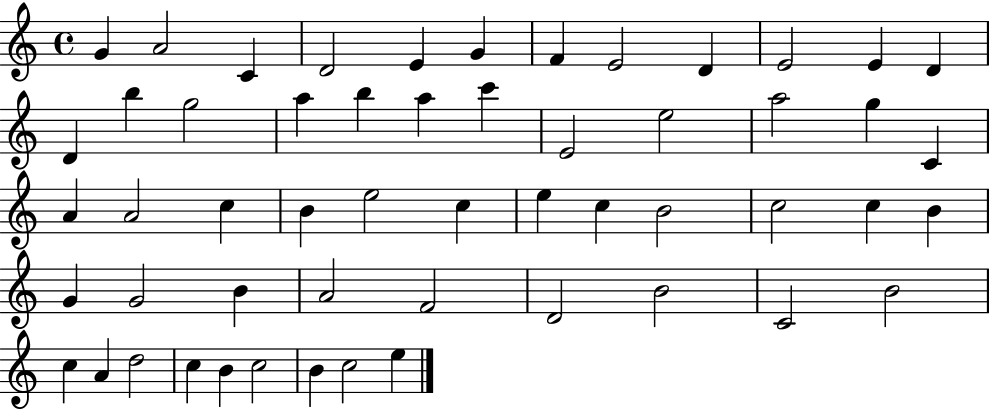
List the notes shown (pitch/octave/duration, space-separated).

G4/q A4/h C4/q D4/h E4/q G4/q F4/q E4/h D4/q E4/h E4/q D4/q D4/q B5/q G5/h A5/q B5/q A5/q C6/q E4/h E5/h A5/h G5/q C4/q A4/q A4/h C5/q B4/q E5/h C5/q E5/q C5/q B4/h C5/h C5/q B4/q G4/q G4/h B4/q A4/h F4/h D4/h B4/h C4/h B4/h C5/q A4/q D5/h C5/q B4/q C5/h B4/q C5/h E5/q